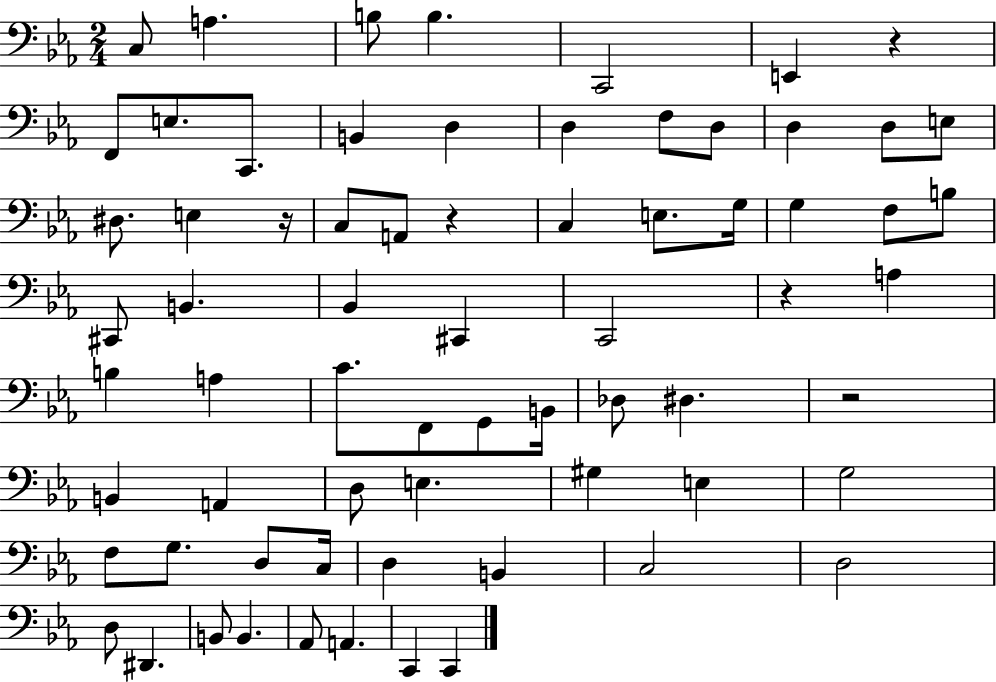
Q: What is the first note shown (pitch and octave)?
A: C3